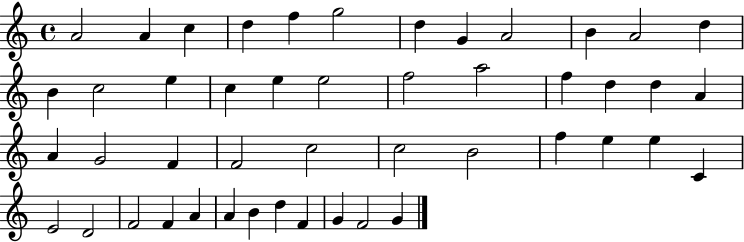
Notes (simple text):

A4/h A4/q C5/q D5/q F5/q G5/h D5/q G4/q A4/h B4/q A4/h D5/q B4/q C5/h E5/q C5/q E5/q E5/h F5/h A5/h F5/q D5/q D5/q A4/q A4/q G4/h F4/q F4/h C5/h C5/h B4/h F5/q E5/q E5/q C4/q E4/h D4/h F4/h F4/q A4/q A4/q B4/q D5/q F4/q G4/q F4/h G4/q